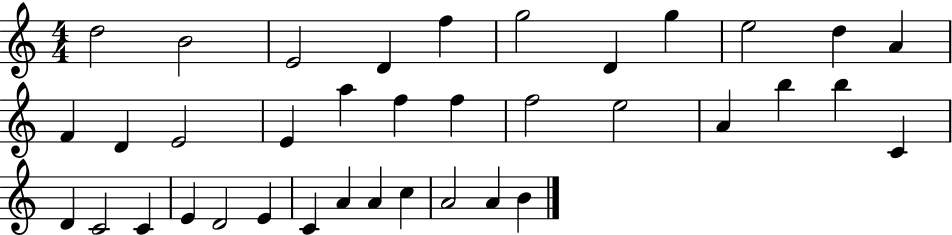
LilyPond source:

{
  \clef treble
  \numericTimeSignature
  \time 4/4
  \key c \major
  d''2 b'2 | e'2 d'4 f''4 | g''2 d'4 g''4 | e''2 d''4 a'4 | \break f'4 d'4 e'2 | e'4 a''4 f''4 f''4 | f''2 e''2 | a'4 b''4 b''4 c'4 | \break d'4 c'2 c'4 | e'4 d'2 e'4 | c'4 a'4 a'4 c''4 | a'2 a'4 b'4 | \break \bar "|."
}